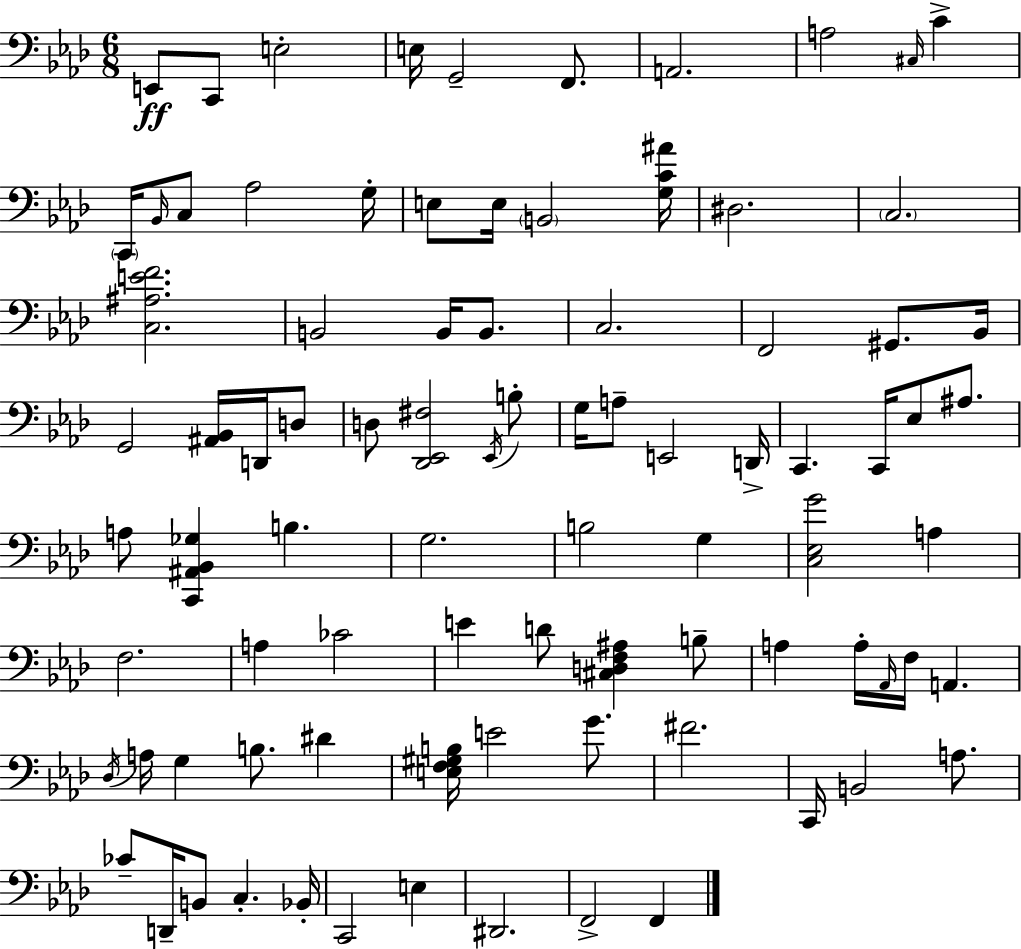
E2/e C2/e E3/h E3/s G2/h F2/e. A2/h. A3/h {C#3/s} C4/q C2/s {Bb2/s} C3/e Ab3/h G3/s E3/e E3/s B2/h [G3,C4,A#4]/s D#3/h. C3/h. [C3,A#3,E4,F4]/h. B2/h B2/s B2/e. C3/h. F2/h G#2/e. Bb2/s G2/h [A#2,Bb2]/s D2/s D3/e D3/e [Db2,Eb2,F#3]/h {Eb2/s} B3/e G3/s A3/e E2/h D2/s C2/q. C2/s Eb3/e A#3/e. A3/e [C2,A#2,Bb2,Gb3]/q B3/q. G3/h. B3/h G3/q [C3,Eb3,G4]/h A3/q F3/h. A3/q Cb4/h E4/q D4/e [C#3,D3,F3,A#3]/q B3/e A3/q A3/s {Ab2/s} F3/s A2/q. {Db3/s} A3/s G3/q B3/e. D#4/q [E3,F3,G#3,B3]/s E4/h G4/e. F#4/h. C2/s B2/h A3/e. Cb4/e D2/s B2/e C3/q. Bb2/s C2/h E3/q D#2/h. F2/h F2/q